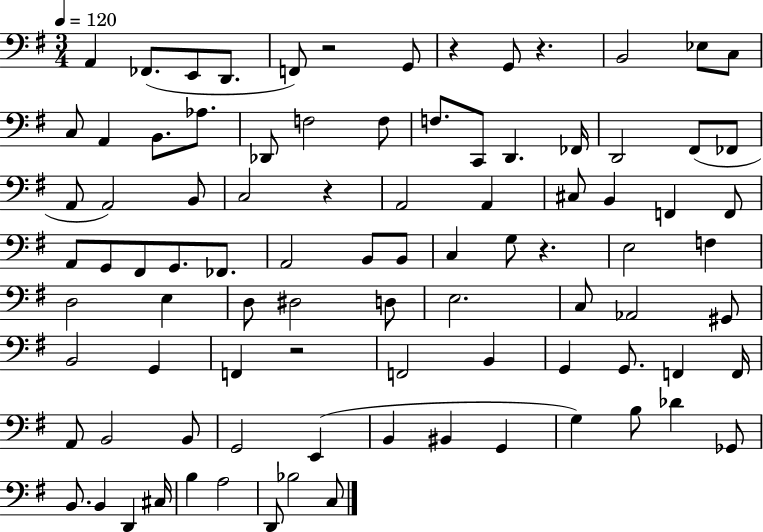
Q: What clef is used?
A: bass